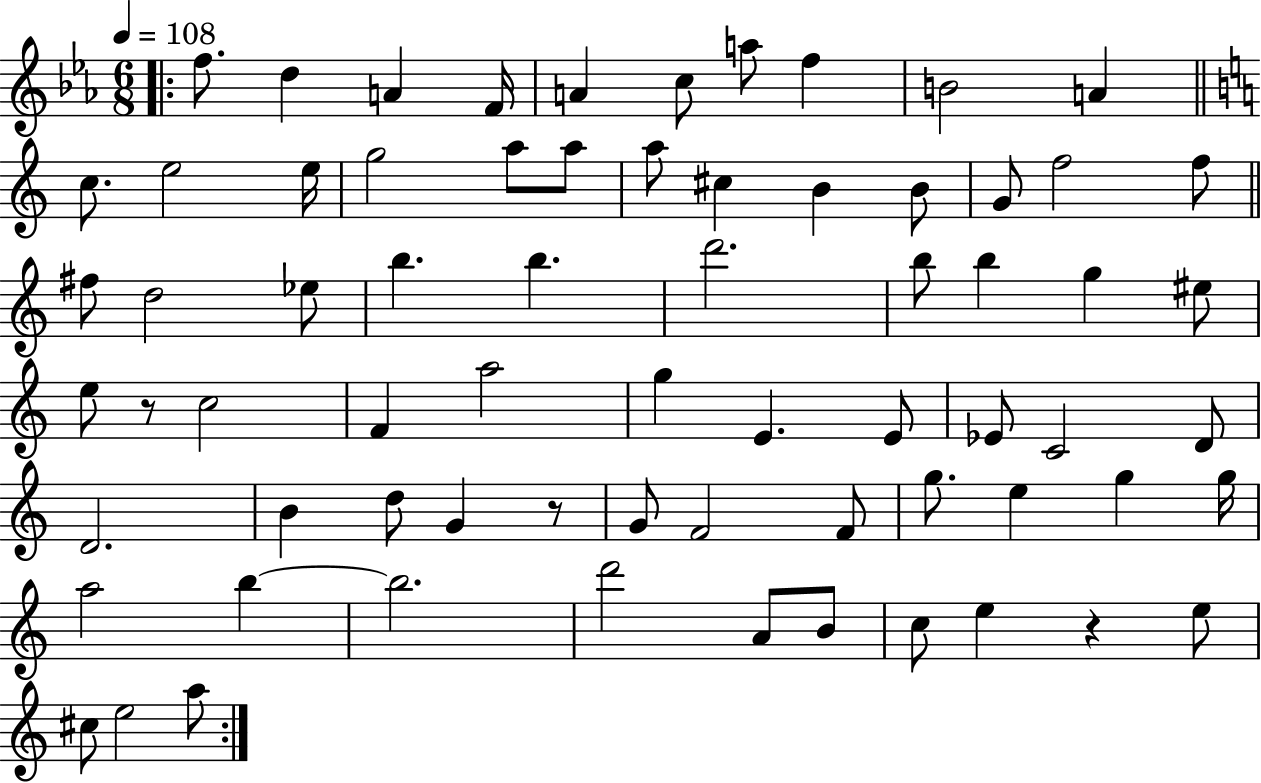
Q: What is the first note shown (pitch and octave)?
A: F5